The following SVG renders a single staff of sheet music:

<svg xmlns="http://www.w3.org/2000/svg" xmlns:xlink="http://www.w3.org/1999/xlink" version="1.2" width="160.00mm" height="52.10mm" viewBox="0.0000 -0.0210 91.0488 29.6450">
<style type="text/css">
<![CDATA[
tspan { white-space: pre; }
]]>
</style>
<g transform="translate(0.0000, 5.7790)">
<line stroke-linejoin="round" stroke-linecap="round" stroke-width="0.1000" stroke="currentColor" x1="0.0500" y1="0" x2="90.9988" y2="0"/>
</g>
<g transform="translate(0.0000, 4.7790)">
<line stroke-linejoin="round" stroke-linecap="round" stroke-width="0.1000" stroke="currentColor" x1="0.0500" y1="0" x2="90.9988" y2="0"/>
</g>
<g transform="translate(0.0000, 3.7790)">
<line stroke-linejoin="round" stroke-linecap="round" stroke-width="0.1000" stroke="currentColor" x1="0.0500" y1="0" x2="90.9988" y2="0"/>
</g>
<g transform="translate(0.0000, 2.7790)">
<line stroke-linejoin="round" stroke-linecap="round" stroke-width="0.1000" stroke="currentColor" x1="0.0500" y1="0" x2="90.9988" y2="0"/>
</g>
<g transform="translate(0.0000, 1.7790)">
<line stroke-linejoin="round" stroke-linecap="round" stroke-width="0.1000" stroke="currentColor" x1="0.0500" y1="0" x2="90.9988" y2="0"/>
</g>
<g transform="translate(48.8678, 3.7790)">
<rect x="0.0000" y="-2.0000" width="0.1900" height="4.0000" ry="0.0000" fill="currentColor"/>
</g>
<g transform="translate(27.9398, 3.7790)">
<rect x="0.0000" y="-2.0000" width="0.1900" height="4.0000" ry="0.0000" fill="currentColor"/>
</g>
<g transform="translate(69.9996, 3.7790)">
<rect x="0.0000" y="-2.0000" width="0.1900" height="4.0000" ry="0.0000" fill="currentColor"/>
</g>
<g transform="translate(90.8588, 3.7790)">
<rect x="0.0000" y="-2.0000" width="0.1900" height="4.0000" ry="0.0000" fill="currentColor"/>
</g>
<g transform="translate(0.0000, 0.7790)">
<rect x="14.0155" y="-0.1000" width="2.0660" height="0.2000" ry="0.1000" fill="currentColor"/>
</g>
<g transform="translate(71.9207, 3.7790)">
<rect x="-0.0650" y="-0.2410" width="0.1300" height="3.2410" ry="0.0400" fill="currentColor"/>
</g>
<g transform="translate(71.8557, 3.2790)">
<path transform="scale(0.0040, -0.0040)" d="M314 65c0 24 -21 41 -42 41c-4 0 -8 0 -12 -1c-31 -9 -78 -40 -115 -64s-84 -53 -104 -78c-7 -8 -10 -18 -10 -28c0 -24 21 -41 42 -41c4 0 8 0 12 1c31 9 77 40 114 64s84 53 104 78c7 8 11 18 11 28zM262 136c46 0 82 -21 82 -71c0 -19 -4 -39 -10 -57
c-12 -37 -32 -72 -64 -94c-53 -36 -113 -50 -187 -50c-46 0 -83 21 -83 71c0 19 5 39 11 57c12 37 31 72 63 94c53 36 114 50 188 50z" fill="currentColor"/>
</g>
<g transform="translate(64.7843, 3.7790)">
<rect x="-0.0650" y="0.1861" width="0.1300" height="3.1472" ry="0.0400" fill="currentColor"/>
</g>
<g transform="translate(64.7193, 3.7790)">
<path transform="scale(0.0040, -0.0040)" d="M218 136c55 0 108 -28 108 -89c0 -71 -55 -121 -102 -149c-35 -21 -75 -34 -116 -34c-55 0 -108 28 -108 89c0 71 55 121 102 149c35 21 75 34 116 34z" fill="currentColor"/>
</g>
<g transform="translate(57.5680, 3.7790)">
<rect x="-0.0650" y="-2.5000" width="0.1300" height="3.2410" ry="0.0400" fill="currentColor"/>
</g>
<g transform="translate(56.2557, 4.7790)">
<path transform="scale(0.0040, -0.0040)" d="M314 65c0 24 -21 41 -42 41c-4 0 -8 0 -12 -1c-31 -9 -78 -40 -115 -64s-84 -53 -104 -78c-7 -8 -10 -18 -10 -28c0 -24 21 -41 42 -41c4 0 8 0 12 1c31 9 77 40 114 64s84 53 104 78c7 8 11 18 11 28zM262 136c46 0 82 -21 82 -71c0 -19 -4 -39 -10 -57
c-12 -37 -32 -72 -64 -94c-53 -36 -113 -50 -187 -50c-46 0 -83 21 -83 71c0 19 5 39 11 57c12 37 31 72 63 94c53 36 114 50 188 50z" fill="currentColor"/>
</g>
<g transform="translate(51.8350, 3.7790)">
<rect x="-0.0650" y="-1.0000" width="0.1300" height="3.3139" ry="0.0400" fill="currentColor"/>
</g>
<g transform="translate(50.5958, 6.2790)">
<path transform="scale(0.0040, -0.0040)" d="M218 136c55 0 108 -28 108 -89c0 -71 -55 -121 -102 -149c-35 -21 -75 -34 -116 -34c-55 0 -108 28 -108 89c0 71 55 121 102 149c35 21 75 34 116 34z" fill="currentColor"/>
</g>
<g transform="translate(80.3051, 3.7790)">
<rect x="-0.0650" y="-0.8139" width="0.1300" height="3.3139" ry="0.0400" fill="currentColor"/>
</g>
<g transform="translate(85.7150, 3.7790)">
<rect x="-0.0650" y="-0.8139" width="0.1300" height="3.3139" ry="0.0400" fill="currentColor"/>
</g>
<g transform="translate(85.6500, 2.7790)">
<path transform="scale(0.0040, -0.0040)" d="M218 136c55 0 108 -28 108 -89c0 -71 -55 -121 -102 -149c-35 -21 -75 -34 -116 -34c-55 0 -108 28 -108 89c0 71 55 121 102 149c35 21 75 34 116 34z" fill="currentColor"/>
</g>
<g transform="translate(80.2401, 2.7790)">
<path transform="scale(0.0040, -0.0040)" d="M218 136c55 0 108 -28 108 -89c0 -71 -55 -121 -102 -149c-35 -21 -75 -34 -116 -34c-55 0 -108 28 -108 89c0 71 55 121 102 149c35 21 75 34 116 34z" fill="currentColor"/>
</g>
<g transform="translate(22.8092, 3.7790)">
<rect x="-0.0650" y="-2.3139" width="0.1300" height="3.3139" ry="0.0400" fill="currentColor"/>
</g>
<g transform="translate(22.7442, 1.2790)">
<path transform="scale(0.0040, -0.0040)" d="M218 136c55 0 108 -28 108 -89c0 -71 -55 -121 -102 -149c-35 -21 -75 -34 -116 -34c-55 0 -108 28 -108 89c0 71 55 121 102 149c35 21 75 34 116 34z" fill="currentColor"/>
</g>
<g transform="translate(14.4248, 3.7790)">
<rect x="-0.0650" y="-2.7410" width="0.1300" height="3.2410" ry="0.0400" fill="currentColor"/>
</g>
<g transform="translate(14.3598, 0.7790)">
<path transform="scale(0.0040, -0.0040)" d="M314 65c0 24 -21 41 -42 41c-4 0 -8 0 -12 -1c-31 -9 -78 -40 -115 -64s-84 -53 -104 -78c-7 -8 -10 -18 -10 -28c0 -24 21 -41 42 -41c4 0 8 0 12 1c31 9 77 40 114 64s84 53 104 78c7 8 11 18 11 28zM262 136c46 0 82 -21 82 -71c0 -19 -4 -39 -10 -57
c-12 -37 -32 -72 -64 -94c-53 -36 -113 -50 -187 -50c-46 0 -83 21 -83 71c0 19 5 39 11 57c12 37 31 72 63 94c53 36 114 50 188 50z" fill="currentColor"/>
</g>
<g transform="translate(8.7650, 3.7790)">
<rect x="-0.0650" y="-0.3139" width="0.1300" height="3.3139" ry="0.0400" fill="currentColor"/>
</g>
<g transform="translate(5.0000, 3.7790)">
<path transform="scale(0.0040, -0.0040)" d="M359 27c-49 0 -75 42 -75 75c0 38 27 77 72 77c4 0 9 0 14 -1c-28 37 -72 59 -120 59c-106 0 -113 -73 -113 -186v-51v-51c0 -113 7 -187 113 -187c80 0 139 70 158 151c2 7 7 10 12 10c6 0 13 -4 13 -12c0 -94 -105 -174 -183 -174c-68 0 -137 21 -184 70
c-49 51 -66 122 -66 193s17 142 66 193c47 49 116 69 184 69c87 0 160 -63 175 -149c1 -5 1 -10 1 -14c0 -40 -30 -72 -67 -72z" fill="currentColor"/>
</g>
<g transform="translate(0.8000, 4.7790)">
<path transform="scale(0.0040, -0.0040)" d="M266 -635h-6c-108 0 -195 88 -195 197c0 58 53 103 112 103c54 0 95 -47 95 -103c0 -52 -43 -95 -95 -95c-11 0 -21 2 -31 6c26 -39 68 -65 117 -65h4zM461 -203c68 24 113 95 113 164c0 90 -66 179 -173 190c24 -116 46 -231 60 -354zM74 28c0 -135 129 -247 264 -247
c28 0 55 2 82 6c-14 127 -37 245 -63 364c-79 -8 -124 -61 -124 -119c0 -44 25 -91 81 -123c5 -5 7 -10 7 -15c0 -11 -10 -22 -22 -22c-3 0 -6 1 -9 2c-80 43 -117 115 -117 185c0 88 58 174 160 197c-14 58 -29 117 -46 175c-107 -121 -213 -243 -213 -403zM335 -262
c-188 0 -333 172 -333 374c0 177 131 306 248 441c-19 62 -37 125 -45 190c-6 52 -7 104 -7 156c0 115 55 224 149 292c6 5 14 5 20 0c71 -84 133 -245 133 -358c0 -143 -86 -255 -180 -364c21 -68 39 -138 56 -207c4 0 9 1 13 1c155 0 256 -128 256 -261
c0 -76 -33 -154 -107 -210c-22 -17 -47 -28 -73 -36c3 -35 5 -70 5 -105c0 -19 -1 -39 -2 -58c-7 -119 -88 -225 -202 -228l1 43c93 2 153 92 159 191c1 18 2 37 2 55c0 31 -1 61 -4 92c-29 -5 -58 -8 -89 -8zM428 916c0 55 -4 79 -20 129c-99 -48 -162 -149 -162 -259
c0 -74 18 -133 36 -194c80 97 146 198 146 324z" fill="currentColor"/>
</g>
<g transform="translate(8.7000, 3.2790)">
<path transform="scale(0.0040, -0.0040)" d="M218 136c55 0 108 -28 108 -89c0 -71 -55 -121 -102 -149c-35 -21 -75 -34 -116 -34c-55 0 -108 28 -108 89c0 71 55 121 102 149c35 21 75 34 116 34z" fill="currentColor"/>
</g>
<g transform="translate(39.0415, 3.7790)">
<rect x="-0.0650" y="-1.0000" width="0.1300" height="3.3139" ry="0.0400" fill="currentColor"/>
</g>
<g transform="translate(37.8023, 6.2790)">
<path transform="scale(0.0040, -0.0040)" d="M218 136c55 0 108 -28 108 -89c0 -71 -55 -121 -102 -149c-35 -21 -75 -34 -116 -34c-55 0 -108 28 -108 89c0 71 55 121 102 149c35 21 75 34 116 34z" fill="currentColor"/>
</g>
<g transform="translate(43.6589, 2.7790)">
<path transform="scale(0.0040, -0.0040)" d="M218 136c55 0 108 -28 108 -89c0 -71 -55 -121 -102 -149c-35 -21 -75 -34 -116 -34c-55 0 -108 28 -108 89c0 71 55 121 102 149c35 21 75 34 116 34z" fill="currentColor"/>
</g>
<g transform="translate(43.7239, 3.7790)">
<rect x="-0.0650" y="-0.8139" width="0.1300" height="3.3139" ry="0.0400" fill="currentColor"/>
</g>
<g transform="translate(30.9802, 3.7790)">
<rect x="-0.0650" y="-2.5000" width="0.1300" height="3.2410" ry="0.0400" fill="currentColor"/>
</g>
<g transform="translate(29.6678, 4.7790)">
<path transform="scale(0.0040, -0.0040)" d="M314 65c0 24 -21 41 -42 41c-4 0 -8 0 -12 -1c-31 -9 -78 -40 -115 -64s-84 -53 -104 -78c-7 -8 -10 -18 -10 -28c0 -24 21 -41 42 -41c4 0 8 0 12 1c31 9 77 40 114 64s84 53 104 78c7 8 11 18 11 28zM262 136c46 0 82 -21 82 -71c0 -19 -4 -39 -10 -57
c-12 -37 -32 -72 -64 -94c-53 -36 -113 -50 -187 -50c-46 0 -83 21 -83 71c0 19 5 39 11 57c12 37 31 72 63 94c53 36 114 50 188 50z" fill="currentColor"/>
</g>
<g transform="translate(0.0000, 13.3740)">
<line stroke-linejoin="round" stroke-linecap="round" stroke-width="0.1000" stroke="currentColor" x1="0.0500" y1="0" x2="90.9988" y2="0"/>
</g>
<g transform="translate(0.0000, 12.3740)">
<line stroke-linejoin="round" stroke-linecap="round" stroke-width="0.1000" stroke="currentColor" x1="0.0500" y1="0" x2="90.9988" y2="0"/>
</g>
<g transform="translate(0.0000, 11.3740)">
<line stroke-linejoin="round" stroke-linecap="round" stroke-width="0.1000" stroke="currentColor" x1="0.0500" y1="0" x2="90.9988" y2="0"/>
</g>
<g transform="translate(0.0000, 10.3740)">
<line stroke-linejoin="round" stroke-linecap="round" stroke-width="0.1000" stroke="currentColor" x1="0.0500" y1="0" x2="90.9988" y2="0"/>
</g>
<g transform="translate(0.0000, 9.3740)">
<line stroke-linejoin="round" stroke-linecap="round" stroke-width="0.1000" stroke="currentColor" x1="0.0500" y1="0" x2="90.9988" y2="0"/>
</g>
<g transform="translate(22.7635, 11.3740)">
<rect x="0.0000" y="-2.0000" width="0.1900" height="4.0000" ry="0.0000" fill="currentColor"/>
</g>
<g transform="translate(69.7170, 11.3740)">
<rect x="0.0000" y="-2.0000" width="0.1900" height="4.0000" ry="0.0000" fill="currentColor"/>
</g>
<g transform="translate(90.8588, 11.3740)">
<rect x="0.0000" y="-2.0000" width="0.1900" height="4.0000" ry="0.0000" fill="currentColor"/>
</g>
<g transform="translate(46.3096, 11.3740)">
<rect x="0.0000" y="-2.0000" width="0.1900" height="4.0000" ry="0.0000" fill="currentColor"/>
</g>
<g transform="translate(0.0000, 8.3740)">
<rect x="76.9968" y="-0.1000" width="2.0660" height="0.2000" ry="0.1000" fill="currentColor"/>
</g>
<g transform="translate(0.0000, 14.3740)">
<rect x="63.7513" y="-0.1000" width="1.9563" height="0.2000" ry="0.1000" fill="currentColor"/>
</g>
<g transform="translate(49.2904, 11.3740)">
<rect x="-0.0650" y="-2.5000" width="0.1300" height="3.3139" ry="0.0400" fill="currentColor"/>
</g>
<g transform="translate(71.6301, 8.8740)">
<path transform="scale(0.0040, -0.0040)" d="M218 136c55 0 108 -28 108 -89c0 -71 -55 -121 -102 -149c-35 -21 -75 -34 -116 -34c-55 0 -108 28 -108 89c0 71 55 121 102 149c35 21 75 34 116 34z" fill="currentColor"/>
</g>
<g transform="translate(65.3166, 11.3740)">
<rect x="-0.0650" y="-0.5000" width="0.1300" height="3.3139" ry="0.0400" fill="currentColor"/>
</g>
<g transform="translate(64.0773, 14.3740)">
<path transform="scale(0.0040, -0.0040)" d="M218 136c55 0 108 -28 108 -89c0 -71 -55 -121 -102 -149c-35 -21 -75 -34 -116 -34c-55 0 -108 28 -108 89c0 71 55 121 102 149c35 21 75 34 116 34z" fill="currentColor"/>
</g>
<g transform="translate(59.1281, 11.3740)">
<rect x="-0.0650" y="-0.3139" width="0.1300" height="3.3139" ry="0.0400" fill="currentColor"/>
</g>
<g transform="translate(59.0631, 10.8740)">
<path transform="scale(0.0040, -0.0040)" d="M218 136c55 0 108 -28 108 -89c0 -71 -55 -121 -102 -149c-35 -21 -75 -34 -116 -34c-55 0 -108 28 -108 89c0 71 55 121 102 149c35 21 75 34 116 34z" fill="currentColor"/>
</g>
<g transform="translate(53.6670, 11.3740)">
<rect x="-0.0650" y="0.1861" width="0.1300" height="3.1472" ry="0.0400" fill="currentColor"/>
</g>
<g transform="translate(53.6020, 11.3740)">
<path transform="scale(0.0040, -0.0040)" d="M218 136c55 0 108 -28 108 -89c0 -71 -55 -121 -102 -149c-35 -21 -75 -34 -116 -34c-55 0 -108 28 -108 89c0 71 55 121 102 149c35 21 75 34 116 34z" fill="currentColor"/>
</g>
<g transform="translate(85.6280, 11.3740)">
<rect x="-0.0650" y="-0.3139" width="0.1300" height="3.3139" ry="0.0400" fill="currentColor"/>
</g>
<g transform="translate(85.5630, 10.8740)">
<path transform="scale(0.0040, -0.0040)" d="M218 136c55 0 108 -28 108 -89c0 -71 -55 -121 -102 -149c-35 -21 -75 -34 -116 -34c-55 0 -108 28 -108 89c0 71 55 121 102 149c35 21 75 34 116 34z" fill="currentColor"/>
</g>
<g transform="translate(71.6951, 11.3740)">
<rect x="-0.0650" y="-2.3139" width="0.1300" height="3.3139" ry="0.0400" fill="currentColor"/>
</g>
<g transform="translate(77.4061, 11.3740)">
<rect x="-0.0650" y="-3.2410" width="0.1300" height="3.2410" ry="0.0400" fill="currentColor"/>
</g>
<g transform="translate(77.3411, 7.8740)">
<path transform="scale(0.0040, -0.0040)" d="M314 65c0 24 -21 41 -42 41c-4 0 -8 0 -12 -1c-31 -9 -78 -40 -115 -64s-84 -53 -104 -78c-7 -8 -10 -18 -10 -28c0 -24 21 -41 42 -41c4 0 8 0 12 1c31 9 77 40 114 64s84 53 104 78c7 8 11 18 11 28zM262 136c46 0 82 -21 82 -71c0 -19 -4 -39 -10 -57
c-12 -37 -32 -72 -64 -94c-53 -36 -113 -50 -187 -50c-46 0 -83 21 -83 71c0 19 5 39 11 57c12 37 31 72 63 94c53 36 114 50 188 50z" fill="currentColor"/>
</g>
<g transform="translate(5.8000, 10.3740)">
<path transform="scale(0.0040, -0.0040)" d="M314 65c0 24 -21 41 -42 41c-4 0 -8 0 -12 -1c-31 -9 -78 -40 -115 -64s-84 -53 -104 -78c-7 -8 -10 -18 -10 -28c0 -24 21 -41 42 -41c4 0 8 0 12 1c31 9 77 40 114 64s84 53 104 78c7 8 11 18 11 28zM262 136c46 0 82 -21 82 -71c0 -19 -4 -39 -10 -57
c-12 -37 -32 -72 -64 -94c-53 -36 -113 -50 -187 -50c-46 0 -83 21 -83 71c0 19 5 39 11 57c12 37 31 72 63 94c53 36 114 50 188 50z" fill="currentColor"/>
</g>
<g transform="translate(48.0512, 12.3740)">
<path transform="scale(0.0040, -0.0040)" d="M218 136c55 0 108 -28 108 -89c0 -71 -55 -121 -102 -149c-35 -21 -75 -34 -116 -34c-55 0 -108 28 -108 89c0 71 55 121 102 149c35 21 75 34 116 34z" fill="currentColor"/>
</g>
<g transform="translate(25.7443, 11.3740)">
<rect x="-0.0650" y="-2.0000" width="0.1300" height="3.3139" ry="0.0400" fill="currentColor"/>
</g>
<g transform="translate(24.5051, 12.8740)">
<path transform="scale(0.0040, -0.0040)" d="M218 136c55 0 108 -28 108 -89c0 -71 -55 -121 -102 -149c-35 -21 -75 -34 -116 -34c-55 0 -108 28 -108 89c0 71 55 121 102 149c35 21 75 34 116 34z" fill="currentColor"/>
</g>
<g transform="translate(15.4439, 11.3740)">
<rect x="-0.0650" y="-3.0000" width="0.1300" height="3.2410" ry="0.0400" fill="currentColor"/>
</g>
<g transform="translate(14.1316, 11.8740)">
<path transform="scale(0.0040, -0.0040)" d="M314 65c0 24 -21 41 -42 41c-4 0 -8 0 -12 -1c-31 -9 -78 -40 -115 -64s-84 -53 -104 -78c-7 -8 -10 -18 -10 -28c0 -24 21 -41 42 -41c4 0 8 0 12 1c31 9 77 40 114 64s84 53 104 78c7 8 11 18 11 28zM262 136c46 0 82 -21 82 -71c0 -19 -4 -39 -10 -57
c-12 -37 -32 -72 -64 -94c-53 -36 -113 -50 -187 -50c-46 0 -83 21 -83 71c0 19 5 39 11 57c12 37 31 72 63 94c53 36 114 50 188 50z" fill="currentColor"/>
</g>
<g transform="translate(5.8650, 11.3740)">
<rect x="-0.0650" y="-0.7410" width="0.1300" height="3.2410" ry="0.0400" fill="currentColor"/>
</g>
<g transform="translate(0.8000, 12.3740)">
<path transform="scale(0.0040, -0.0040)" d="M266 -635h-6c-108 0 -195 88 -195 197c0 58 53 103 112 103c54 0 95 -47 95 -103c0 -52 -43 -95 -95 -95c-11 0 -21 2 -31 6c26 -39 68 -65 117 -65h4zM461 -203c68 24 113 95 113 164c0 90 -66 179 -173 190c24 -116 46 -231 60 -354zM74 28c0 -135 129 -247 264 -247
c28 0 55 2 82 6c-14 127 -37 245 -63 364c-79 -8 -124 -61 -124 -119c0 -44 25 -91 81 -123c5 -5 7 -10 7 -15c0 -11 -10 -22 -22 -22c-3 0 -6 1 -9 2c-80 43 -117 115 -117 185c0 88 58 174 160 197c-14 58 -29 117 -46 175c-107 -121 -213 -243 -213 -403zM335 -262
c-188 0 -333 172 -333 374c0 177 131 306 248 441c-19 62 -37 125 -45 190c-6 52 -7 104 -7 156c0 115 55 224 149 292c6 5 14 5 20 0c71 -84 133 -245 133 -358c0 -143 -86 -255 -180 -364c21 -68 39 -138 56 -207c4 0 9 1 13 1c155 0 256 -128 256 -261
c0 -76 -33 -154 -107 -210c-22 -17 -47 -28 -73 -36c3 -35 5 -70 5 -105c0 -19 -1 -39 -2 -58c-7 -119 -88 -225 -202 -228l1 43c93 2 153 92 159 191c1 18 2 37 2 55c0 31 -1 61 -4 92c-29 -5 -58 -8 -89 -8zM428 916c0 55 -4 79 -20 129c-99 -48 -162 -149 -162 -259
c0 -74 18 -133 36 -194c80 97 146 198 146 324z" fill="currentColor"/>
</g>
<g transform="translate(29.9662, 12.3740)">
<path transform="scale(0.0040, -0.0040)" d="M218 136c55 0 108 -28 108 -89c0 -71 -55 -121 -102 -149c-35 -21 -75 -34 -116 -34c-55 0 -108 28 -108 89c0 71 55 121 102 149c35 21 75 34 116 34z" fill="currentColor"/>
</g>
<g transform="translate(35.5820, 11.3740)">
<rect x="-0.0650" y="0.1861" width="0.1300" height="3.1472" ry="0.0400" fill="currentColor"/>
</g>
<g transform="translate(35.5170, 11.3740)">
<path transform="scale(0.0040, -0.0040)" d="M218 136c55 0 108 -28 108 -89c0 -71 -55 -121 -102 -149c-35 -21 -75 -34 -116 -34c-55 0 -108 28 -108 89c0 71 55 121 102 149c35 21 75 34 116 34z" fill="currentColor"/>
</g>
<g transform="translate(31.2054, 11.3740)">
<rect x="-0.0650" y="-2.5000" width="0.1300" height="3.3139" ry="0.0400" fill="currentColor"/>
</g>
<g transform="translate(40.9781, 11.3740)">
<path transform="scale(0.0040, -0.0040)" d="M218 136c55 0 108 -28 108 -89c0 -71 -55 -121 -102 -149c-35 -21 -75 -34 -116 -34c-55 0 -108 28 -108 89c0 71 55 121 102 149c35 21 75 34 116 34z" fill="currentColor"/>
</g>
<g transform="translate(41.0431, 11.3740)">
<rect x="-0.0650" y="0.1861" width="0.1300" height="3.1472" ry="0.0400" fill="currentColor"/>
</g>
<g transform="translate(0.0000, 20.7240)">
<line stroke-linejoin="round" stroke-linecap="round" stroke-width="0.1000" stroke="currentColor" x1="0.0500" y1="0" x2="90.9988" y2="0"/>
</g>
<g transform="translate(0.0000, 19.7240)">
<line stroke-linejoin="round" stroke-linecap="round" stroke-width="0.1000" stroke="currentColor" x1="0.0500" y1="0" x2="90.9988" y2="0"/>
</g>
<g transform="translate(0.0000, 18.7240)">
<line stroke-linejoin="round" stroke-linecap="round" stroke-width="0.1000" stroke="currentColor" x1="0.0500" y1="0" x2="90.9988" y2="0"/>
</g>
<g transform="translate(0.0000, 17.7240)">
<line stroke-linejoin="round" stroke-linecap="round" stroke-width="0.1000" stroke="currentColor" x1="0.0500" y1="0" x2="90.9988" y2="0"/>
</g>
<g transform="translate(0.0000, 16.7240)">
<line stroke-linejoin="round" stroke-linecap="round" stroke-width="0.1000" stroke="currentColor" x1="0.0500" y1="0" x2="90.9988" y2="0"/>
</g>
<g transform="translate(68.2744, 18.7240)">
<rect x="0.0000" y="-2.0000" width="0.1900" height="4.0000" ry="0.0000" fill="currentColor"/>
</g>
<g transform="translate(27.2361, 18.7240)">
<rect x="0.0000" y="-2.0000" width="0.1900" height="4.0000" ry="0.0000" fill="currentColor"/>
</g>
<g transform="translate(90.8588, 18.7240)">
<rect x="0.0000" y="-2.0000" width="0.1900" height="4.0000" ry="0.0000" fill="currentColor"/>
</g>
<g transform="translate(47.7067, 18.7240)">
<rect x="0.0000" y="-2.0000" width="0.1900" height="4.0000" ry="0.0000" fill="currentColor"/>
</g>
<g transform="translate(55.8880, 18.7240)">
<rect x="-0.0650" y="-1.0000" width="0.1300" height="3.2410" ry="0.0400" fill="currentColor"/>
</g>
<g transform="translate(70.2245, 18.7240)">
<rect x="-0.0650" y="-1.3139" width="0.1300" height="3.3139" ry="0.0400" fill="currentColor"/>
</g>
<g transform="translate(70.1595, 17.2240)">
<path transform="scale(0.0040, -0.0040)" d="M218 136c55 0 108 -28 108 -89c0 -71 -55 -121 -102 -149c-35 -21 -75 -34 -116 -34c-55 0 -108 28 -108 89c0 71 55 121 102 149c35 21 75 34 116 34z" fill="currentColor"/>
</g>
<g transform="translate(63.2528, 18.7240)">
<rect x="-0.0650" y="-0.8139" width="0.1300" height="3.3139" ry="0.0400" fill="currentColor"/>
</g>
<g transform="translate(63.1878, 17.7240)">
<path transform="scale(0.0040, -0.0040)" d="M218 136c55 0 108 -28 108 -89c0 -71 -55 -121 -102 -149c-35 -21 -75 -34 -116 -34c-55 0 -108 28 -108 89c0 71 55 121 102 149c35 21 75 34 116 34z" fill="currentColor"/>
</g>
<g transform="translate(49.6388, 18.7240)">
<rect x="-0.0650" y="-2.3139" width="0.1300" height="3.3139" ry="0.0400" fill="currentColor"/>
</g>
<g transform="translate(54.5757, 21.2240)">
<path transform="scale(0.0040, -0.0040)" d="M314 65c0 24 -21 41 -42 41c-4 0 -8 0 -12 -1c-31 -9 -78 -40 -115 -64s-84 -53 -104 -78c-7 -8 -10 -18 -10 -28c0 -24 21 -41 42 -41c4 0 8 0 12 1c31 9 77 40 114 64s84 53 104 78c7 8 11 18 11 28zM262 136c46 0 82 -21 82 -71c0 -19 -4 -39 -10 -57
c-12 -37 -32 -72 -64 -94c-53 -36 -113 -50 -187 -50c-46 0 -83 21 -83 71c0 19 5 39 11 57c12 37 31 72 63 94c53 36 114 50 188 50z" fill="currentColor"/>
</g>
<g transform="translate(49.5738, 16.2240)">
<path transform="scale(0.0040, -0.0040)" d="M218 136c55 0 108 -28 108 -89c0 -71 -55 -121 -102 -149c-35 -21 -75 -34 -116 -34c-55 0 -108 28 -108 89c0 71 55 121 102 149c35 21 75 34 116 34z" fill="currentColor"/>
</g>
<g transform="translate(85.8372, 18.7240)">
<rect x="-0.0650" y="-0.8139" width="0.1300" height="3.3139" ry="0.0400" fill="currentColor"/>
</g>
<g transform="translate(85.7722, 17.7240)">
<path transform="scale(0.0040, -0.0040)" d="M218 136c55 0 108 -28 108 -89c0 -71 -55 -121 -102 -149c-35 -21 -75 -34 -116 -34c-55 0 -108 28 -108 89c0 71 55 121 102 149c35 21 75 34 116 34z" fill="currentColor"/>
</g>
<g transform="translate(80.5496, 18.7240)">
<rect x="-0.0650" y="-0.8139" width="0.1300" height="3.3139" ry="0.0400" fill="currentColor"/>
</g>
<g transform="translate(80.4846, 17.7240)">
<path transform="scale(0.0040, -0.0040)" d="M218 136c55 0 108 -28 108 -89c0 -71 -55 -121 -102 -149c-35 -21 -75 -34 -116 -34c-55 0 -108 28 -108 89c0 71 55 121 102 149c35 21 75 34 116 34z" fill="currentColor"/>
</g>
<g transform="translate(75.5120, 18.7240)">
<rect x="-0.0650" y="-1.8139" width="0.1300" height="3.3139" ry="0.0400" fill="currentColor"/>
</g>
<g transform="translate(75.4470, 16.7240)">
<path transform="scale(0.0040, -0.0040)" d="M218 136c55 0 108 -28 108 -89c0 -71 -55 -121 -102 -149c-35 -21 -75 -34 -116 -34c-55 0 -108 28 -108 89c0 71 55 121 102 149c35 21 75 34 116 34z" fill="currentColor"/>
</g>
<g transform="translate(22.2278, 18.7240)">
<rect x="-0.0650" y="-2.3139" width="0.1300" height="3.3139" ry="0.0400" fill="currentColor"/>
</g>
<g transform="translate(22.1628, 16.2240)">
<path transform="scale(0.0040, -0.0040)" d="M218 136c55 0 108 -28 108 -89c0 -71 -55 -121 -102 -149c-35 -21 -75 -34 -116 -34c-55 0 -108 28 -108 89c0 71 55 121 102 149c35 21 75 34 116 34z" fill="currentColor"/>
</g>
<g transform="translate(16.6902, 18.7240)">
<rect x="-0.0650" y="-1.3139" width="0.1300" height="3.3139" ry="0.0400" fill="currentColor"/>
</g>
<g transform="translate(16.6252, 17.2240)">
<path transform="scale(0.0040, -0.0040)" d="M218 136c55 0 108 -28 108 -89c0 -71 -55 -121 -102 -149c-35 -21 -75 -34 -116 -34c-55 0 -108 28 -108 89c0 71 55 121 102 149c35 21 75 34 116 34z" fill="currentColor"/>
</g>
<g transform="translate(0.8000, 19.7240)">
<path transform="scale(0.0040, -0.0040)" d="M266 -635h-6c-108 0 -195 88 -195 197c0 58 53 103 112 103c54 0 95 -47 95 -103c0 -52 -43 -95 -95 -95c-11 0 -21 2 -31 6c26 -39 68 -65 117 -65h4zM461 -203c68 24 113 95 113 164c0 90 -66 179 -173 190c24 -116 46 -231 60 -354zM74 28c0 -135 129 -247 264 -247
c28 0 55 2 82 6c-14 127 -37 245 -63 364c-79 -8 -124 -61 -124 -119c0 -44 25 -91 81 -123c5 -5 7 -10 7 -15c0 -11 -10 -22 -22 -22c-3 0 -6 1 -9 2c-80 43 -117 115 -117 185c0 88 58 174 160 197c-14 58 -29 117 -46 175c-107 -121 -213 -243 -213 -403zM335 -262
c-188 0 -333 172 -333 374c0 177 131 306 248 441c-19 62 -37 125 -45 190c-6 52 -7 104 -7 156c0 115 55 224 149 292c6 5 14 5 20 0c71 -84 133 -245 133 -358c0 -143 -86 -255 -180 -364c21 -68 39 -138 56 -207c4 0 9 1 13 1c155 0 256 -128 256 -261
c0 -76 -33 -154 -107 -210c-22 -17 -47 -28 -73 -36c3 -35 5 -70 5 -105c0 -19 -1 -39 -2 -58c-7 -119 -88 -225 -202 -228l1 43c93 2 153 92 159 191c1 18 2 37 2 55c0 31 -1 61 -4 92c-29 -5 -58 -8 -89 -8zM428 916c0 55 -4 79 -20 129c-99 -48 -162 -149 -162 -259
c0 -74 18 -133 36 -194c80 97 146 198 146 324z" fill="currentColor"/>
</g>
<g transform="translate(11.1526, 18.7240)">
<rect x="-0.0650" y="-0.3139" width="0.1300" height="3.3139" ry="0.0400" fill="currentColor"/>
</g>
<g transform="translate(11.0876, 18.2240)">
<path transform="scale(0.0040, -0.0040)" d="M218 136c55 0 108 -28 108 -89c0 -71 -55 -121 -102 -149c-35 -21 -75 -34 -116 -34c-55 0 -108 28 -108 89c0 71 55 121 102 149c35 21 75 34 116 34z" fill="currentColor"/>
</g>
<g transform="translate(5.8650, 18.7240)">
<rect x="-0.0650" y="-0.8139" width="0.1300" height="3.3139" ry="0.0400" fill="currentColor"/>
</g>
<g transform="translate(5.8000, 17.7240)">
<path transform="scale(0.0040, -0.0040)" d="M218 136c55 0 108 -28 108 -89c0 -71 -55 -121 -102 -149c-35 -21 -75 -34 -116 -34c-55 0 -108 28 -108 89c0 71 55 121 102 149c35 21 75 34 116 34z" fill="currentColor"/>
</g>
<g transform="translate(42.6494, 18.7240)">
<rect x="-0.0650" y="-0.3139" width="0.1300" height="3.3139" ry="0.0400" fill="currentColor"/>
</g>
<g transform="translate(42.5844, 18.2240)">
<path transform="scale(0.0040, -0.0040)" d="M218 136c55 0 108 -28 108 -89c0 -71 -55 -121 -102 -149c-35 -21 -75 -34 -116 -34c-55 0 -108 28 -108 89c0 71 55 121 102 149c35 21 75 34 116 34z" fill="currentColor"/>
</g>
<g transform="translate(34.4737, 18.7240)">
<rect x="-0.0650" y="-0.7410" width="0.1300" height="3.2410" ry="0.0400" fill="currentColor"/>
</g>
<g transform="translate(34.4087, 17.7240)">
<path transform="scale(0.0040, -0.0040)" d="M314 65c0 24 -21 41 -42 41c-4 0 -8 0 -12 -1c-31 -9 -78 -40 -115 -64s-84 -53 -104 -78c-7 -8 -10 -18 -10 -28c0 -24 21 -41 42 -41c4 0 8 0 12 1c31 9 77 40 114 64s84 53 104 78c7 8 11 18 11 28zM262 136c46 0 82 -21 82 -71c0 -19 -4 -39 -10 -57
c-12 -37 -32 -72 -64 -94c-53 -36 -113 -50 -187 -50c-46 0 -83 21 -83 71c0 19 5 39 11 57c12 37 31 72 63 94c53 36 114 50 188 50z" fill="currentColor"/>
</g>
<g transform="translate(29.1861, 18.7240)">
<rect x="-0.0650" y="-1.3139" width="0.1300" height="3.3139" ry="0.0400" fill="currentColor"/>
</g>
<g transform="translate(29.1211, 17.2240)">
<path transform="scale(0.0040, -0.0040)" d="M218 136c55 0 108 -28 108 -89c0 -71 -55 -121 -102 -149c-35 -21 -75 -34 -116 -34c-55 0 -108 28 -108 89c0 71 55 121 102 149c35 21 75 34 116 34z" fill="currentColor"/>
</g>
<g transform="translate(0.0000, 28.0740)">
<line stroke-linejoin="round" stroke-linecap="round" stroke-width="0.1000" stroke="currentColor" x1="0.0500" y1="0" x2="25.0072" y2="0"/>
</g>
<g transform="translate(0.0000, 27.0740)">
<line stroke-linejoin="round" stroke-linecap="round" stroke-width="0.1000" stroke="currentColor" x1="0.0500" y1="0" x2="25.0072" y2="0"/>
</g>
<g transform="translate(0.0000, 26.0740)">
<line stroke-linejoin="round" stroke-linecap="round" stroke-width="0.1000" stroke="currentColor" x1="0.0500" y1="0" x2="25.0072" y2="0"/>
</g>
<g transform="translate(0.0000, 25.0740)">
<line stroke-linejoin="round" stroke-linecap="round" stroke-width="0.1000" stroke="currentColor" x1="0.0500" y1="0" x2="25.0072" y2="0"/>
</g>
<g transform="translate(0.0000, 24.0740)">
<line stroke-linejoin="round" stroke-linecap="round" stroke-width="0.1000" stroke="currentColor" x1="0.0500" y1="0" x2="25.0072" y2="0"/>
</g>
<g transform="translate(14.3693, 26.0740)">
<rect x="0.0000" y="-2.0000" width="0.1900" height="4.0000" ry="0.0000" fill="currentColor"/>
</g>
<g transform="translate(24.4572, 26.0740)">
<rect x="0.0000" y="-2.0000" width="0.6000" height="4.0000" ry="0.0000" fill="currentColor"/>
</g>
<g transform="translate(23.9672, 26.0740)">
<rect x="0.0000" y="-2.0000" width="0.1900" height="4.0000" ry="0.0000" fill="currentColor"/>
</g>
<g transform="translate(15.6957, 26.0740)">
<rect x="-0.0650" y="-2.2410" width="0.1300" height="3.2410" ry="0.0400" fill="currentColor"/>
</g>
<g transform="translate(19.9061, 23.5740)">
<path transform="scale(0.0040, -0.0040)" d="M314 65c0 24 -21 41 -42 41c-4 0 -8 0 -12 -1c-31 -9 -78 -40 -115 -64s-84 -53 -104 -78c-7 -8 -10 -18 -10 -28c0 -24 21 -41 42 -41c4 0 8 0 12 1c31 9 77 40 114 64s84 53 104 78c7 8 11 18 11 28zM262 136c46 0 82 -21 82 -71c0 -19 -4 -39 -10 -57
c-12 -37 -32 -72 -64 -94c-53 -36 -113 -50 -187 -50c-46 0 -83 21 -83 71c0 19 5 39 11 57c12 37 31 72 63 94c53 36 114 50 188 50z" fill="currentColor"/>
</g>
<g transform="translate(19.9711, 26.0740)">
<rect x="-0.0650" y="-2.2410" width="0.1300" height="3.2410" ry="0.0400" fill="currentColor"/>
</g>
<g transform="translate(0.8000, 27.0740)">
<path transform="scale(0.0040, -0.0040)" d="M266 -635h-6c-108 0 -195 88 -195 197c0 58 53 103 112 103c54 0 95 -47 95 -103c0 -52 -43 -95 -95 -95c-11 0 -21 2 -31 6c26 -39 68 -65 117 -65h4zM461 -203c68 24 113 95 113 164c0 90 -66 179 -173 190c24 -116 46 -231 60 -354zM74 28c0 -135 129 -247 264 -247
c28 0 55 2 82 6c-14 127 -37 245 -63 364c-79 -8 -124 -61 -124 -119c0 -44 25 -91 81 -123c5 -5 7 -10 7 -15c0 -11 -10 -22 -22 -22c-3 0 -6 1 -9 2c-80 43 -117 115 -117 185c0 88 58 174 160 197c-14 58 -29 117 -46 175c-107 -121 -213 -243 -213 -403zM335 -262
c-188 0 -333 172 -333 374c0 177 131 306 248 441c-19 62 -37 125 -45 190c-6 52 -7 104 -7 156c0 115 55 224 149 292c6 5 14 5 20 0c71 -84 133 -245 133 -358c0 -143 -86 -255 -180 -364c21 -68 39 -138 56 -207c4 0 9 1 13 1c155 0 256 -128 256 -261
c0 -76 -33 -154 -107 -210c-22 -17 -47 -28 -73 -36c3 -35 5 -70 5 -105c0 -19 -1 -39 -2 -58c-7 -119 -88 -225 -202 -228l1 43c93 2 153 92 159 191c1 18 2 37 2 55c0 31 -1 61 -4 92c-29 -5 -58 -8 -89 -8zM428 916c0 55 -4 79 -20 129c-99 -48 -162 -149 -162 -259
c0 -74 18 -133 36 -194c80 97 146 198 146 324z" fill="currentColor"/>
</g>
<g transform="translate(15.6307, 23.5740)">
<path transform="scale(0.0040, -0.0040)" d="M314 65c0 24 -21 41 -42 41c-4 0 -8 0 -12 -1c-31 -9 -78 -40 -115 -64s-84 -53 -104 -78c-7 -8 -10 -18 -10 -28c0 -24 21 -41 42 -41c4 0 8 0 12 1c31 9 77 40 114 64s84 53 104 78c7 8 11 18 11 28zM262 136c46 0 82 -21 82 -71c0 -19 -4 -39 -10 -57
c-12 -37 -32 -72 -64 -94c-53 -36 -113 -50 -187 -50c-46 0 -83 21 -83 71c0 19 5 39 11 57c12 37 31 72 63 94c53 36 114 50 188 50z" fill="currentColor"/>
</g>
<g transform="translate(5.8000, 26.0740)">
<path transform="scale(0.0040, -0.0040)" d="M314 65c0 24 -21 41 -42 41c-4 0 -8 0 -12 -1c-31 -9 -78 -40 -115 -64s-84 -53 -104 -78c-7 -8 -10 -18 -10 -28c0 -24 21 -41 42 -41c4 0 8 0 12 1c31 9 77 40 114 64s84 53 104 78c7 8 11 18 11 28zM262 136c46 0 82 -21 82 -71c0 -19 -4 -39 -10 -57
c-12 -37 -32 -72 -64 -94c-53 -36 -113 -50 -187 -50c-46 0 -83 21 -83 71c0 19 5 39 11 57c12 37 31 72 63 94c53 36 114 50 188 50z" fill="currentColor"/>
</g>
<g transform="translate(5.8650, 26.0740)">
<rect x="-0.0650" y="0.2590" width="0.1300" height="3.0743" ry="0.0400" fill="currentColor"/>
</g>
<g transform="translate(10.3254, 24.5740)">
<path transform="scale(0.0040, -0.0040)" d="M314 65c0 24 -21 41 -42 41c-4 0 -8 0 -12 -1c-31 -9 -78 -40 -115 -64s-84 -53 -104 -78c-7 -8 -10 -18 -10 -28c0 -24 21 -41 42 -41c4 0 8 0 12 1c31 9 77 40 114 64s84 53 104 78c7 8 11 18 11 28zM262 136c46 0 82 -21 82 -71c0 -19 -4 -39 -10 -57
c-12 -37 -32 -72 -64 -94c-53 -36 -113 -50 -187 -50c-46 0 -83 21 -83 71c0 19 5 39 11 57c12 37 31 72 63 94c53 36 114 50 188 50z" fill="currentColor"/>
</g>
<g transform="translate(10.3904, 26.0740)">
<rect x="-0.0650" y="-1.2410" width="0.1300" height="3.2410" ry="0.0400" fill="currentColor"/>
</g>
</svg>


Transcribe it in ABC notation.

X:1
T:
M:C
L:1/8
K:C
c2 a4 g2 | G4 D2 d2 | D2 G4 B2 | c4 d2 d2 |
d4 A4 | F2 G2 B2 B2 | G2 B2 c2 C2 | g2 b4 c2 |
d2 c2 e2 g2 | e2 d4 c2 | g2 D4 d2 | e2 f2 d2 d2 |
B4 e4 | g4 g4 |]